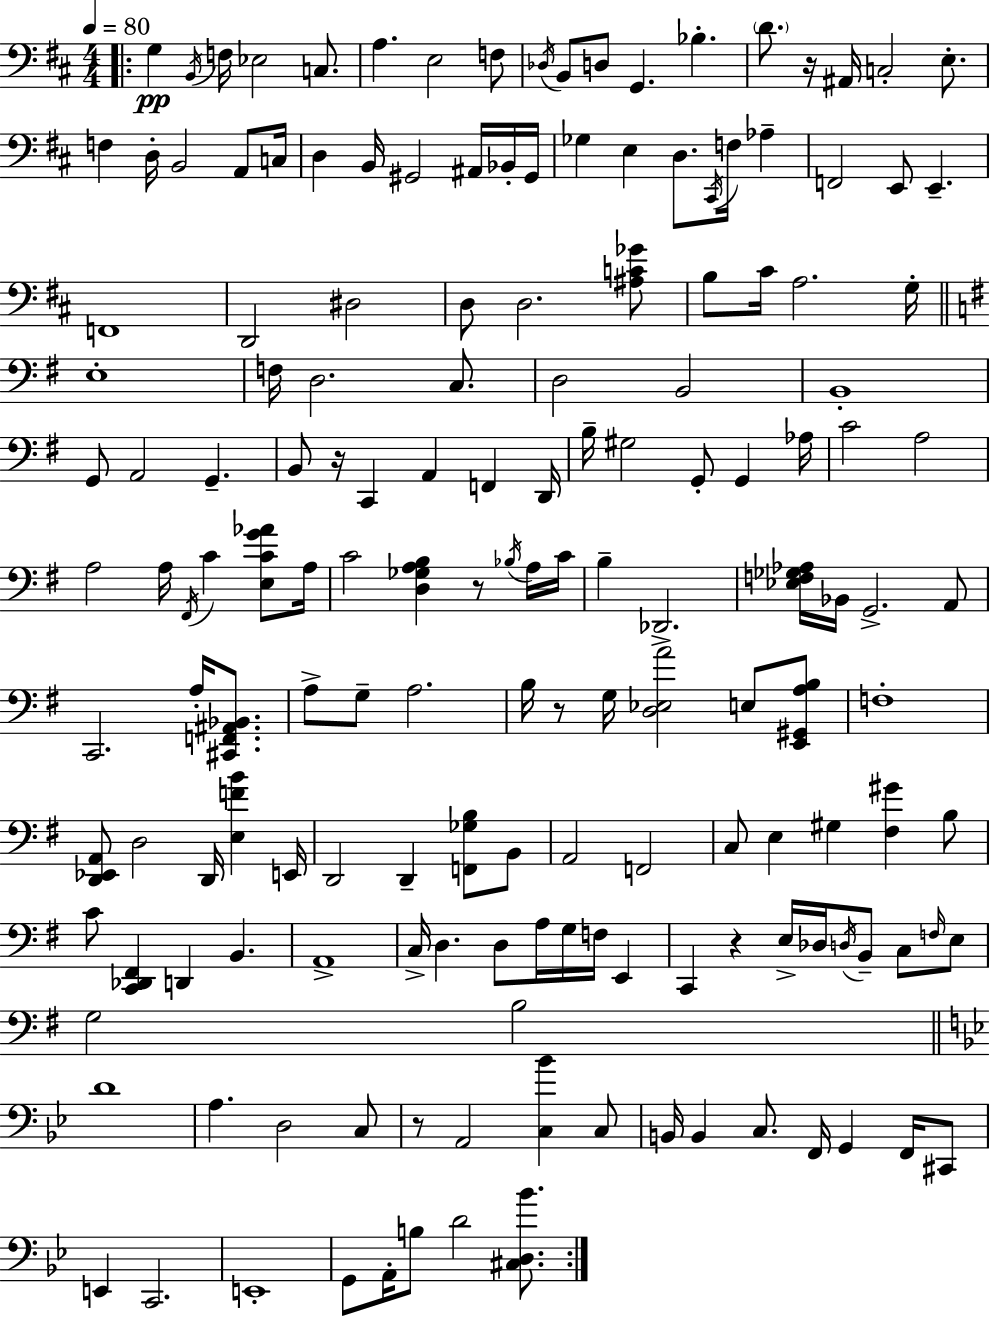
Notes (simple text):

G3/q {B2/s} F3/s Eb3/h C3/e. A3/q. E3/h F3/e {Db3/s} B2/e D3/e G2/q. Bb3/q. D4/e. R/s A#2/s C3/h E3/e. F3/q D3/s B2/h A2/e C3/s D3/q B2/s G#2/h A#2/s Bb2/s G#2/s Gb3/q E3/q D3/e. {C#2/s} F3/s Ab3/q F2/h E2/e E2/q. F2/w D2/h D#3/h D3/e D3/h. [A#3,C4,Gb4]/e B3/e C#4/s A3/h. G3/s E3/w F3/s D3/h. C3/e. D3/h B2/h B2/w G2/e A2/h G2/q. B2/e R/s C2/q A2/q F2/q D2/s B3/s G#3/h G2/e G2/q Ab3/s C4/h A3/h A3/h A3/s {F#2/s} C4/q [E3,C4,G4,Ab4]/e A3/s C4/h [D3,Gb3,A3,B3]/q R/e {Bb3/s} A3/s C4/s B3/q Db2/h. [Eb3,F3,Gb3,Ab3]/s Bb2/s G2/h. A2/e C2/h. A3/s [C#2,F2,A#2,Bb2]/e. A3/e G3/e A3/h. B3/s R/e G3/s [D3,Eb3,A4]/h E3/e [E2,G#2,A3,B3]/e F3/w [D2,Eb2,A2]/e D3/h D2/s [E3,F4,B4]/q E2/s D2/h D2/q [F2,Gb3,B3]/e B2/e A2/h F2/h C3/e E3/q G#3/q [F#3,G#4]/q B3/e C4/e [C2,Db2,F#2]/q D2/q B2/q. A2/w C3/s D3/q. D3/e A3/s G3/s F3/s E2/q C2/q R/q E3/s Db3/s {D3/s} B2/e C3/e {F3/s} E3/e G3/h B3/h D4/w A3/q. D3/h C3/e R/e A2/h [C3,Bb4]/q C3/e B2/s B2/q C3/e. F2/s G2/q F2/s C#2/e E2/q C2/h. E2/w G2/e A2/s B3/e D4/h [C#3,D3,Bb4]/e.